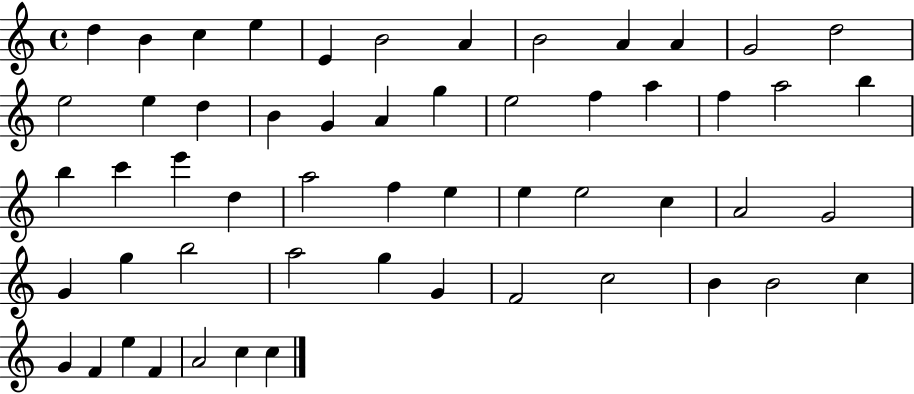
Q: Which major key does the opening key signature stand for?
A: C major